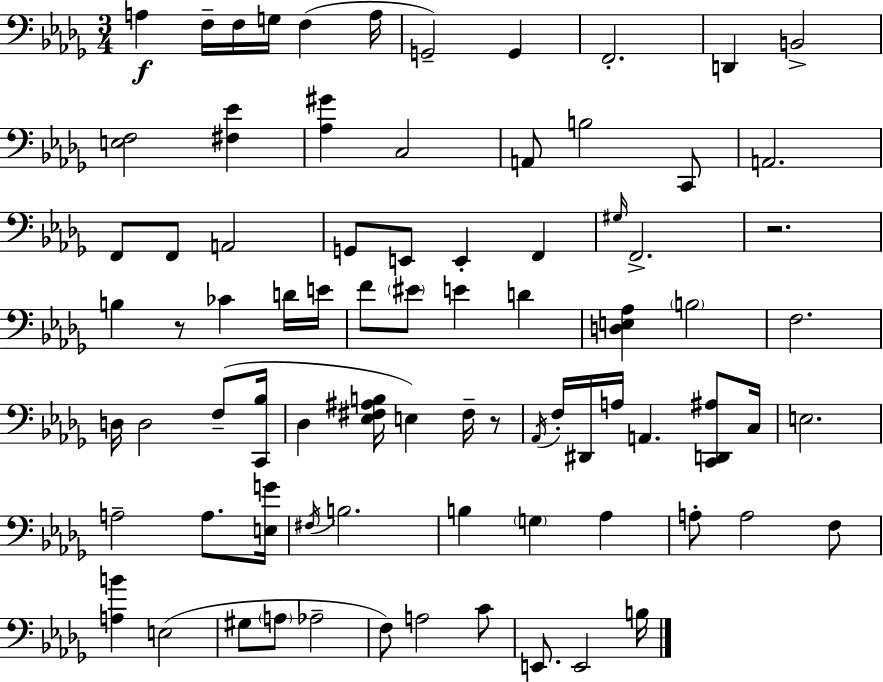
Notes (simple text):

A3/q F3/s F3/s G3/s F3/q A3/s G2/h G2/q F2/h. D2/q B2/h [E3,F3]/h [F#3,Eb4]/q [Ab3,G#4]/q C3/h A2/e B3/h C2/e A2/h. F2/e F2/e A2/h G2/e E2/e E2/q F2/q {G#3/s} F2/h. R/h. B3/q R/e Cb4/q D4/s E4/s F4/e E#4/e E4/q D4/q [D3,E3,Ab3]/q B3/h F3/h. D3/s D3/h F3/e [C2,Bb3]/s Db3/q [Eb3,F#3,A#3,B3]/s E3/q F#3/s R/e {Ab2/s} F3/s D#2/s A3/s A2/q. [C2,D2,A#3]/e C3/s E3/h. A3/h A3/e. [E3,G4]/s {F#3/s} B3/h. B3/q G3/q Ab3/q A3/e A3/h F3/e [A3,B4]/q E3/h G#3/e A3/e Ab3/h F3/e A3/h C4/e E2/e. E2/h B3/s